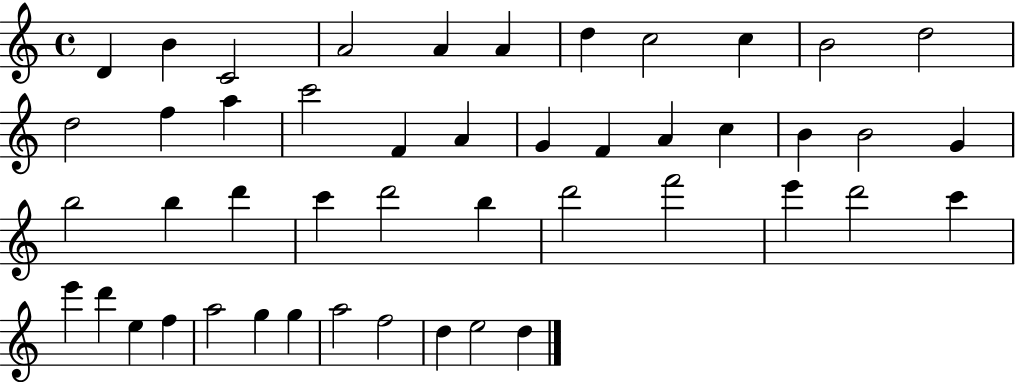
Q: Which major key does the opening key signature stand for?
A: C major